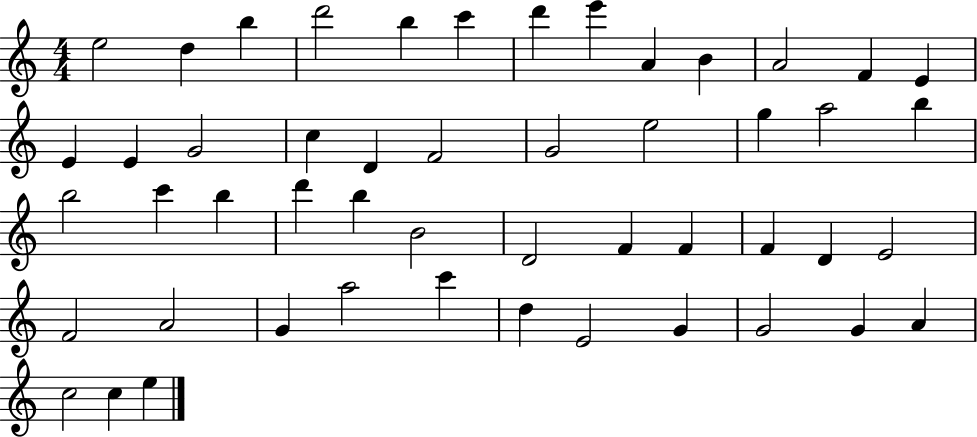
{
  \clef treble
  \numericTimeSignature
  \time 4/4
  \key c \major
  e''2 d''4 b''4 | d'''2 b''4 c'''4 | d'''4 e'''4 a'4 b'4 | a'2 f'4 e'4 | \break e'4 e'4 g'2 | c''4 d'4 f'2 | g'2 e''2 | g''4 a''2 b''4 | \break b''2 c'''4 b''4 | d'''4 b''4 b'2 | d'2 f'4 f'4 | f'4 d'4 e'2 | \break f'2 a'2 | g'4 a''2 c'''4 | d''4 e'2 g'4 | g'2 g'4 a'4 | \break c''2 c''4 e''4 | \bar "|."
}